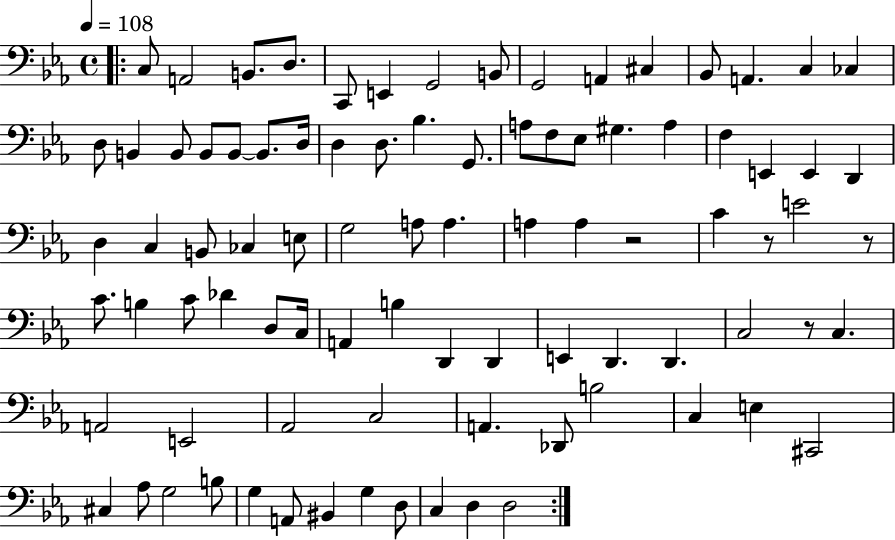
{
  \clef bass
  \time 4/4
  \defaultTimeSignature
  \key ees \major
  \tempo 4 = 108
  \repeat volta 2 { \bar ".|:" c8 a,2 b,8. d8. | c,8 e,4 g,2 b,8 | g,2 a,4 cis4 | bes,8 a,4. c4 ces4 | \break d8 b,4 b,8 b,8 b,8~ b,8. d16 | d4 d8. bes4. g,8. | a8 f8 ees8 gis4. a4 | f4 e,4 e,4 d,4 | \break d4 c4 b,8 ces4 e8 | g2 a8 a4. | a4 a4 r2 | c'4 r8 e'2 r8 | \break c'8. b4 c'8 des'4 d8 c16 | a,4 b4 d,4 d,4 | e,4 d,4. d,4. | c2 r8 c4. | \break a,2 e,2 | aes,2 c2 | a,4. des,8 b2 | c4 e4 cis,2 | \break cis4 aes8 g2 b8 | g4 a,8 bis,4 g4 d8 | c4 d4 d2 | }
}